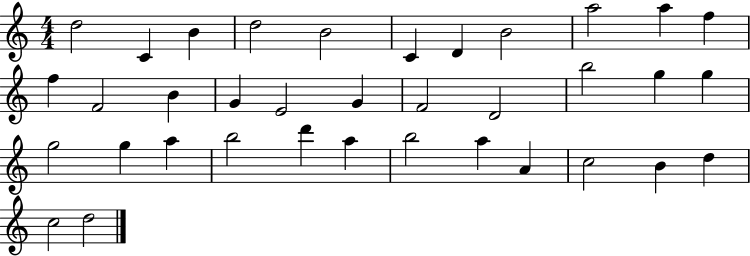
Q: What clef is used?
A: treble